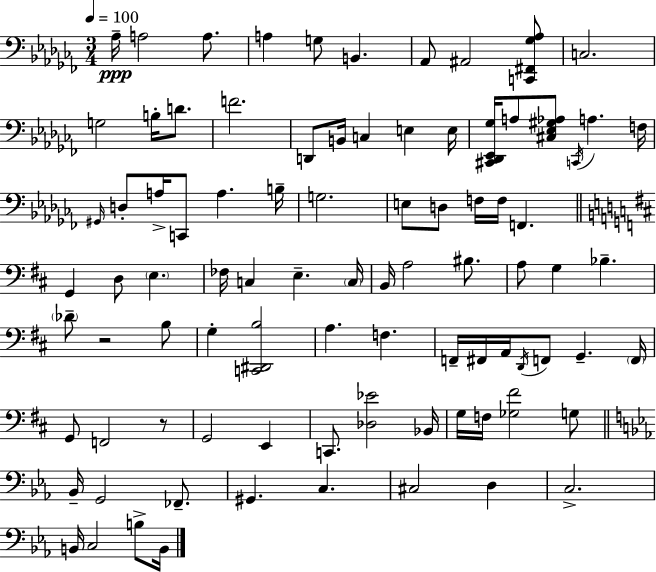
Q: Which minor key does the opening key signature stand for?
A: Ab minor